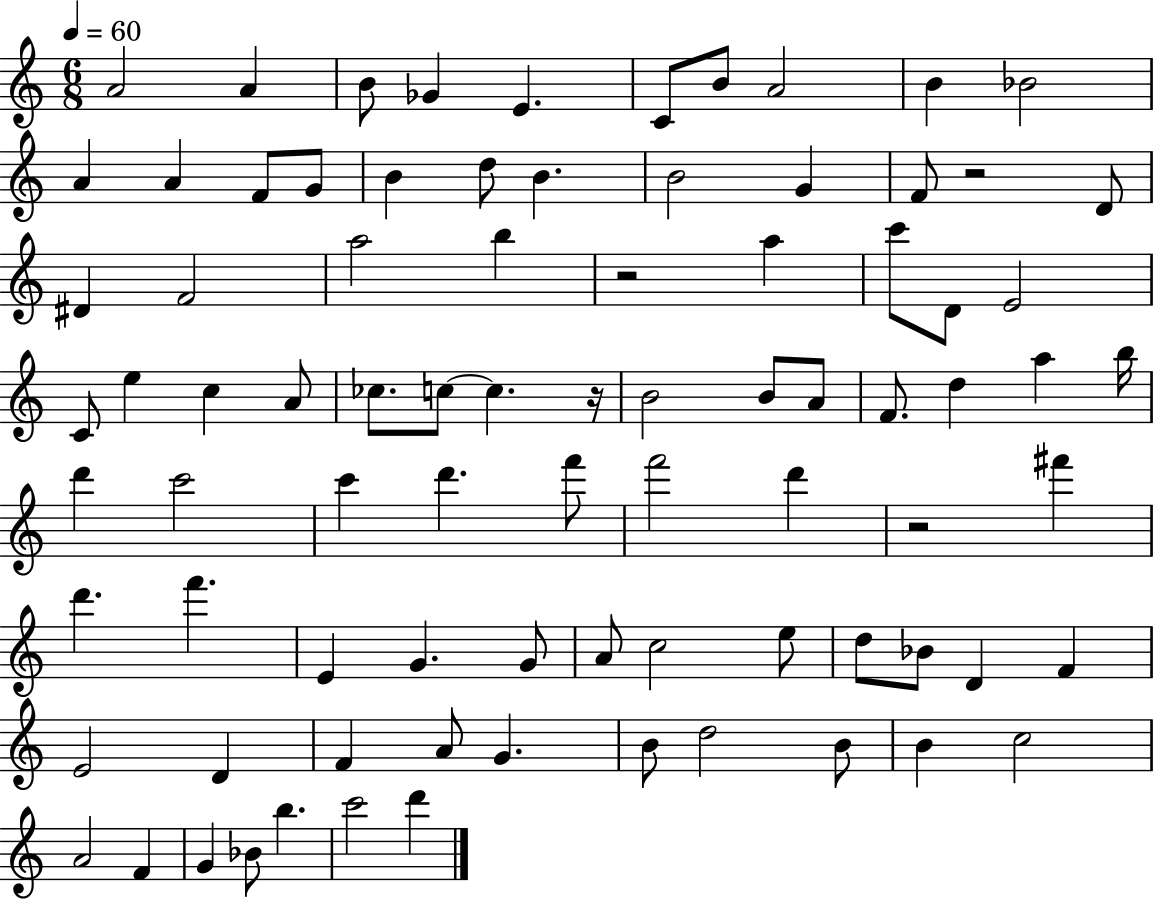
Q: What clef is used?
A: treble